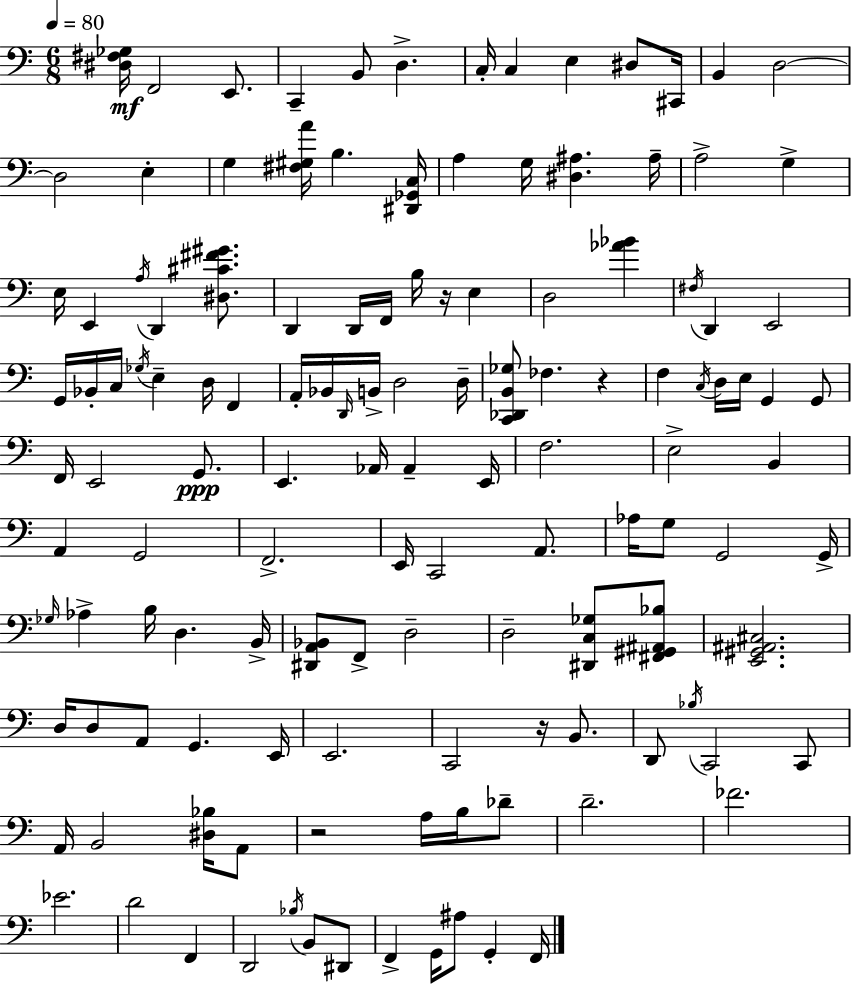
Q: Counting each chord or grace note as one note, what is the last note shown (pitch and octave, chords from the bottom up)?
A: F2